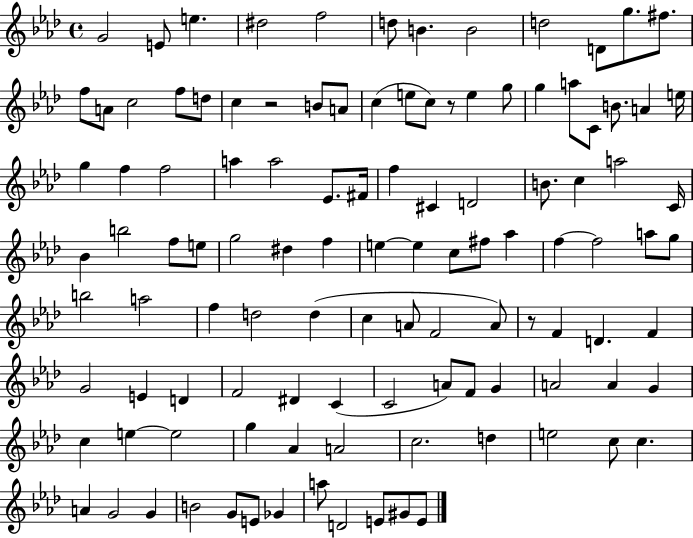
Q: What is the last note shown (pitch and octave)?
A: E4